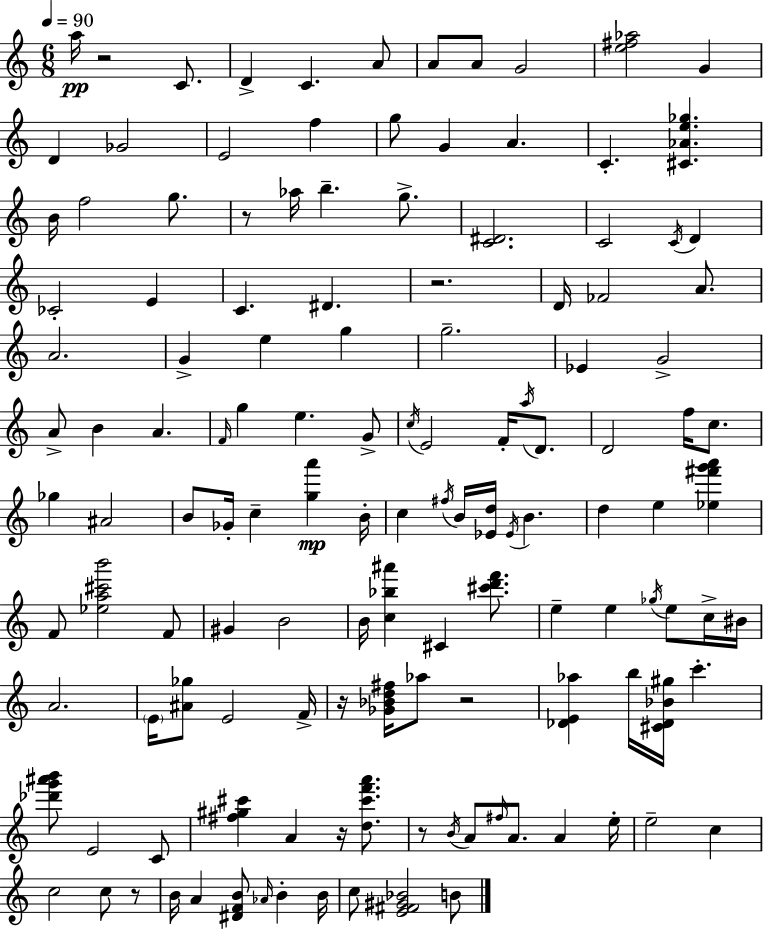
{
  \clef treble
  \numericTimeSignature
  \time 6/8
  \key a \minor
  \tempo 4 = 90
  a''16\pp r2 c'8. | d'4-> c'4. a'8 | a'8 a'8 g'2 | <e'' fis'' aes''>2 g'4 | \break d'4 ges'2 | e'2 f''4 | g''8 g'4 a'4. | c'4.-. <cis' aes' e'' ges''>4. | \break b'16 f''2 g''8. | r8 aes''16 b''4.-- g''8.-> | <c' dis'>2. | c'2 \acciaccatura { c'16 } d'4 | \break ces'2-. e'4 | c'4. dis'4. | r2. | d'16 fes'2 a'8. | \break a'2. | g'4-> e''4 g''4 | g''2.-- | ees'4 g'2-> | \break a'8-> b'4 a'4. | \grace { f'16 } g''4 e''4. g'8-> | \acciaccatura { c''16 } e'2 f'16-. \acciaccatura { a''16 } d'8. | d'2 f''16 c''8. | \break ges''4 ais'2 | b'8 ges'16-. c''4-- <g'' a'''>4\mp b'16-. | c''4 \acciaccatura { fis''16 } b'16 <ees' d''>16 \acciaccatura { ees'16 } b'4. | d''4 e''4 <ees'' fis''' g''' a'''>4 | \break f'8 <ees'' a'' cis''' b'''>2 f'8 | gis'4 b'2 | b'16 <c'' bes'' ais'''>4 cis'4 <cis''' d''' f'''>8. | e''4-- e''4 \acciaccatura { ges''16 } e''8 c''16-> bis'16 | \break a'2. | \parenthesize e'16 <ais' ges''>8 e'2 f'16-> | r16 <ges' bes' d'' fis''>16 aes''8 r2 | <des' e' aes''>4 b''16 <cis' des' bes' gis''>16 c'''4.-. | \break <des''' g''' ais''' b'''>8 e'2 c'8 | <fis'' gis'' cis'''>4 a'4 r16 <d'' cis''' f''' a'''>8. | r8 \acciaccatura { b'16 } a'8 \grace { fis''16 } a'8. a'4 e''16-. | e''2-- c''4 | \break c''2 c''8 r8 | b'16 a'4 <dis' f' b'>8 \grace { aes'16 } b'4-. b'16 | c''8 <e' fis' gis' bes'>2 b'8 | \bar "|."
}